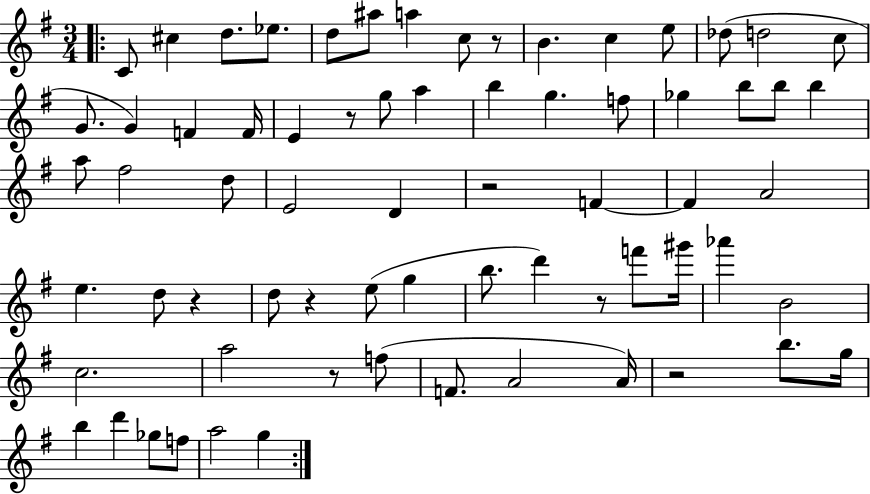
X:1
T:
M:3/4
L:1/8
K:G
|: C ^c2 d3/2 _e3/2 | d ^a =a2 c z | B3 c2 e | (_d =d4 c |
G3/2 G2) =F2 =F/2 | E2 z g a2 | b2 g3 =f | _g2 b b b2 |
a f4 d | E4 D2 | z4 =F2- | =F2 A4 |
e3 d z2 | d z2 (e g2 | b3/2 d'2) z =f' ^g'/2 | _a'2 B4 |
c6 | a4 z (=f | =F3/2 A4 A/2) | z4 b3/2 g/2 |
b2 d'2 _g =f | a4 g2 :|